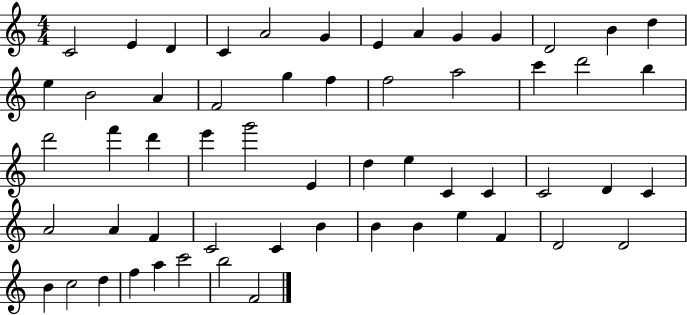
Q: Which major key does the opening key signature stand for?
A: C major